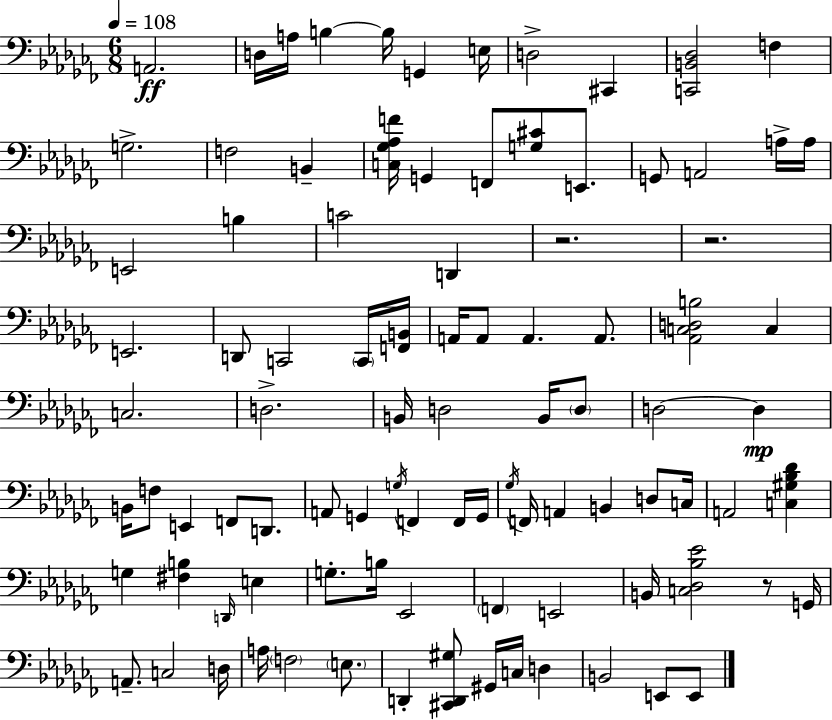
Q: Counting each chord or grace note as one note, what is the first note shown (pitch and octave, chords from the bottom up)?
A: A2